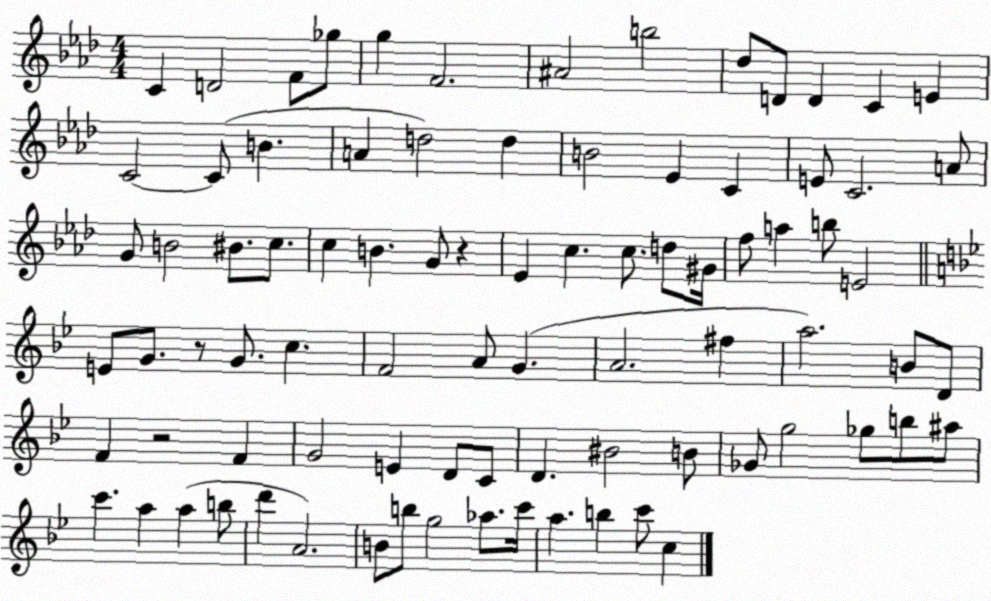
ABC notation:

X:1
T:
M:4/4
L:1/8
K:Ab
C2 =D4 F _g | g2 F6 | ^A4 =b4 | d =D =D2 C2 =E2 |
C4- (C =B3 | =A2 =d4) =d2 | =B4 E2 C2 | =E C6 =A |
G =B4 ^B3/2 c3/2 | c2 =B3 G z2 | E2 c3 c3/2 =d ^G/2 | f =a2 =b =E4 ||
K:Gm
=E G3/2 z G3/2 c3 | F4 A (G3 | A6 ^f2 | a6) =B D |
F2 z4 F2 | G4 =E2 D C | D3 ^B4 =B | _G =g4 _g =b ^a |
c'3 a2 (a2 =b | d'2 A6) | =B =b g4 _a3/2 c'/2 | a3 =b2 c' c2 |]